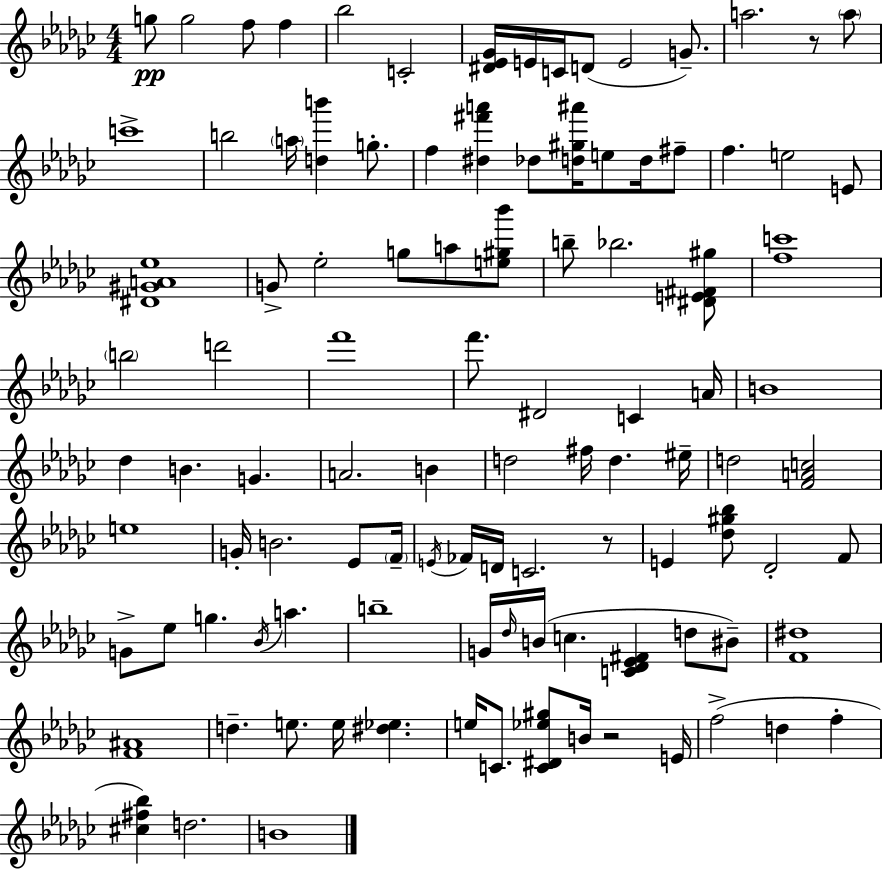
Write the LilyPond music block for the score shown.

{
  \clef treble
  \numericTimeSignature
  \time 4/4
  \key ees \minor
  g''8\pp g''2 f''8 f''4 | bes''2 c'2-. | <dis' ees' ges'>16 e'16 c'16 d'8( e'2 g'8.--) | a''2. r8 \parenthesize a''8 | \break c'''1-> | b''2 \parenthesize a''16 <d'' b'''>4 g''8.-. | f''4 <dis'' fis''' a'''>4 des''8 <d'' gis'' ais'''>16 e''8 d''16 fis''8-- | f''4. e''2 e'8 | \break <dis' gis' a' ees''>1 | g'8-> ees''2-. g''8 a''8 <e'' gis'' bes'''>8 | b''8-- bes''2. <dis' e' fis' gis''>8 | <f'' c'''>1 | \break \parenthesize b''2 d'''2 | f'''1 | f'''8. dis'2 c'4 a'16 | b'1 | \break des''4 b'4. g'4. | a'2. b'4 | d''2 fis''16 d''4. eis''16-- | d''2 <f' a' c''>2 | \break e''1 | g'16-. b'2. ees'8 \parenthesize f'16-- | \acciaccatura { e'16 } fes'16 d'16 c'2. r8 | e'4 <des'' gis'' bes''>8 des'2-. f'8 | \break g'8-> ees''8 g''4. \acciaccatura { bes'16 } a''4. | b''1-- | g'16 \grace { des''16 }( b'16 c''4. <c' des' ees' fis'>4 d''8 bis'8--) | <f' dis''>1 | \break <f' ais'>1 | d''4.-- e''8. e''16 <dis'' ees''>4. | e''16 c'8. <c' dis' ees'' gis''>8 b'16 r2 e'16 | f''2->( d''4 f''4-. | \break <cis'' fis'' bes''>4) d''2. | b'1 | \bar "|."
}